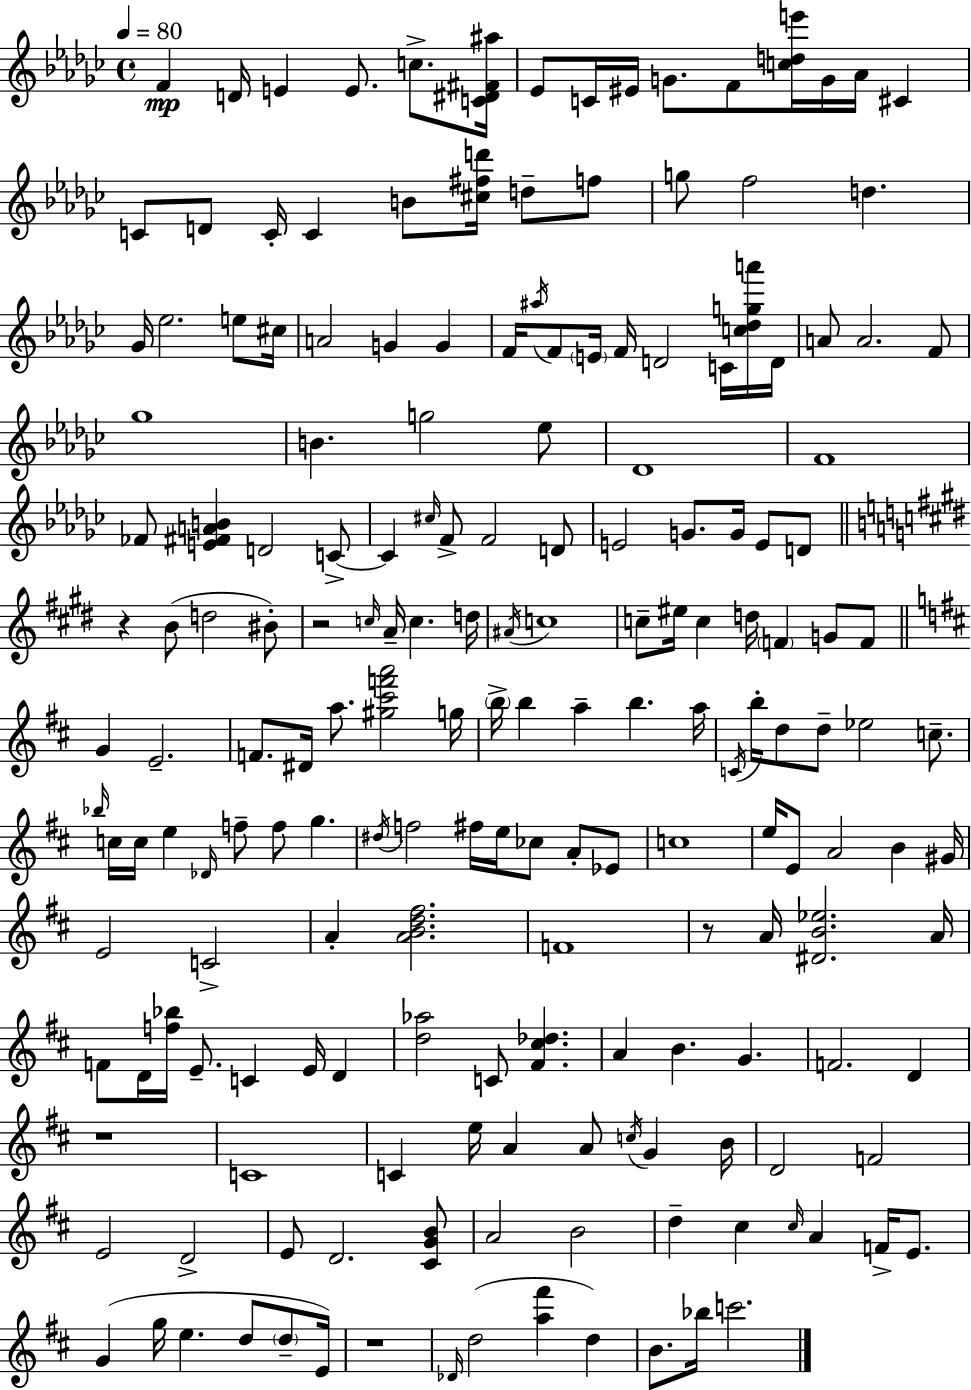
F4/q D4/s E4/q E4/e. C5/e. [C4,D#4,F#4,A#5]/s Eb4/e C4/s E#4/s G4/e. F4/e [C5,D5,E6]/s G4/s Ab4/s C#4/q C4/e D4/e C4/s C4/q B4/e [C#5,F#5,D6]/s D5/e F5/e G5/e F5/h D5/q. Gb4/s Eb5/h. E5/e C#5/s A4/h G4/q G4/q F4/s {A#5/s} F4/e E4/s F4/s D4/h C4/s [C5,Db5,G5,A6]/s D4/s A4/e A4/h. F4/e Gb5/w B4/q. G5/h Eb5/e Db4/w F4/w Fb4/e [E4,F#4,A4,B4]/q D4/h C4/e C4/q {C#5/s} F4/e F4/h D4/e E4/h G4/e. G4/s E4/e D4/e R/q B4/e D5/h B#4/e R/h {C5/s} A4/s C5/q. D5/s {A#4/s} C5/w C5/e E#5/s C5/q D5/s F4/q G4/e F4/e G4/q E4/h. F4/e. D#4/s A5/e. [G#5,C#6,F6,A6]/h G5/s B5/s B5/q A5/q B5/q. A5/s {C4/s} B5/s D5/e D5/e Eb5/h C5/e. {Bb5/s} C5/s C5/s E5/q {Db4/s} F5/e F5/e G5/q. {D#5/s} F5/h F#5/s E5/s Cb5/e A4/e Eb4/e C5/w E5/s E4/e A4/h B4/q G#4/s E4/h C4/h A4/q [A4,B4,D5,F#5]/h. F4/w R/e A4/s [D#4,B4,Eb5]/h. A4/s F4/e D4/s [F5,Bb5]/s E4/e. C4/q E4/s D4/q [D5,Ab5]/h C4/e [F#4,C#5,Db5]/q. A4/q B4/q. G4/q. F4/h. D4/q R/w C4/w C4/q E5/s A4/q A4/e {C5/s} G4/q B4/s D4/h F4/h E4/h D4/h E4/e D4/h. [C#4,G4,B4]/e A4/h B4/h D5/q C#5/q {C#5/s} A4/q F4/s E4/e. G4/q G5/s E5/q. D5/e D5/e E4/s R/w {Db4/s} D5/h [A5,F#6]/q D5/q B4/e. Bb5/s C6/h.